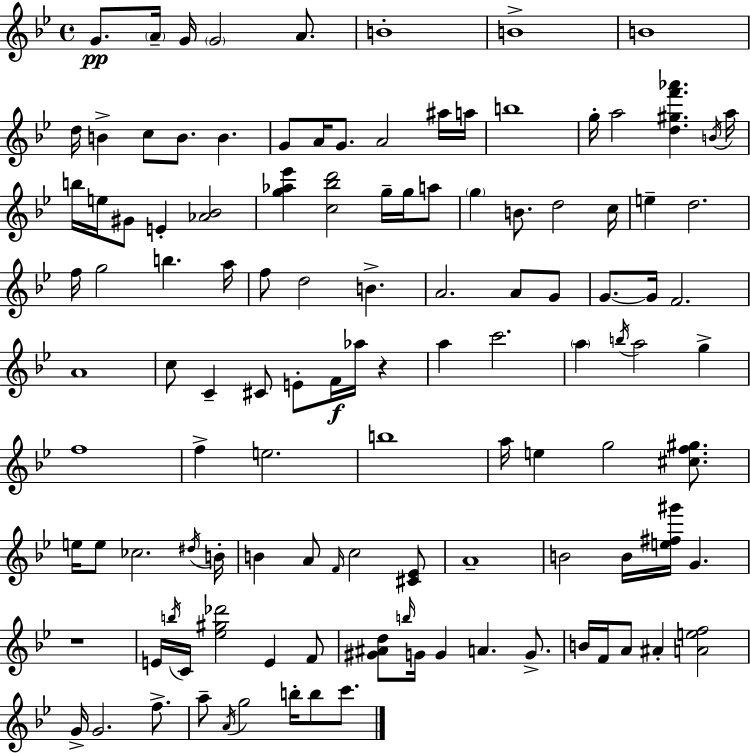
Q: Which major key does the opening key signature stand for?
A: Bb major